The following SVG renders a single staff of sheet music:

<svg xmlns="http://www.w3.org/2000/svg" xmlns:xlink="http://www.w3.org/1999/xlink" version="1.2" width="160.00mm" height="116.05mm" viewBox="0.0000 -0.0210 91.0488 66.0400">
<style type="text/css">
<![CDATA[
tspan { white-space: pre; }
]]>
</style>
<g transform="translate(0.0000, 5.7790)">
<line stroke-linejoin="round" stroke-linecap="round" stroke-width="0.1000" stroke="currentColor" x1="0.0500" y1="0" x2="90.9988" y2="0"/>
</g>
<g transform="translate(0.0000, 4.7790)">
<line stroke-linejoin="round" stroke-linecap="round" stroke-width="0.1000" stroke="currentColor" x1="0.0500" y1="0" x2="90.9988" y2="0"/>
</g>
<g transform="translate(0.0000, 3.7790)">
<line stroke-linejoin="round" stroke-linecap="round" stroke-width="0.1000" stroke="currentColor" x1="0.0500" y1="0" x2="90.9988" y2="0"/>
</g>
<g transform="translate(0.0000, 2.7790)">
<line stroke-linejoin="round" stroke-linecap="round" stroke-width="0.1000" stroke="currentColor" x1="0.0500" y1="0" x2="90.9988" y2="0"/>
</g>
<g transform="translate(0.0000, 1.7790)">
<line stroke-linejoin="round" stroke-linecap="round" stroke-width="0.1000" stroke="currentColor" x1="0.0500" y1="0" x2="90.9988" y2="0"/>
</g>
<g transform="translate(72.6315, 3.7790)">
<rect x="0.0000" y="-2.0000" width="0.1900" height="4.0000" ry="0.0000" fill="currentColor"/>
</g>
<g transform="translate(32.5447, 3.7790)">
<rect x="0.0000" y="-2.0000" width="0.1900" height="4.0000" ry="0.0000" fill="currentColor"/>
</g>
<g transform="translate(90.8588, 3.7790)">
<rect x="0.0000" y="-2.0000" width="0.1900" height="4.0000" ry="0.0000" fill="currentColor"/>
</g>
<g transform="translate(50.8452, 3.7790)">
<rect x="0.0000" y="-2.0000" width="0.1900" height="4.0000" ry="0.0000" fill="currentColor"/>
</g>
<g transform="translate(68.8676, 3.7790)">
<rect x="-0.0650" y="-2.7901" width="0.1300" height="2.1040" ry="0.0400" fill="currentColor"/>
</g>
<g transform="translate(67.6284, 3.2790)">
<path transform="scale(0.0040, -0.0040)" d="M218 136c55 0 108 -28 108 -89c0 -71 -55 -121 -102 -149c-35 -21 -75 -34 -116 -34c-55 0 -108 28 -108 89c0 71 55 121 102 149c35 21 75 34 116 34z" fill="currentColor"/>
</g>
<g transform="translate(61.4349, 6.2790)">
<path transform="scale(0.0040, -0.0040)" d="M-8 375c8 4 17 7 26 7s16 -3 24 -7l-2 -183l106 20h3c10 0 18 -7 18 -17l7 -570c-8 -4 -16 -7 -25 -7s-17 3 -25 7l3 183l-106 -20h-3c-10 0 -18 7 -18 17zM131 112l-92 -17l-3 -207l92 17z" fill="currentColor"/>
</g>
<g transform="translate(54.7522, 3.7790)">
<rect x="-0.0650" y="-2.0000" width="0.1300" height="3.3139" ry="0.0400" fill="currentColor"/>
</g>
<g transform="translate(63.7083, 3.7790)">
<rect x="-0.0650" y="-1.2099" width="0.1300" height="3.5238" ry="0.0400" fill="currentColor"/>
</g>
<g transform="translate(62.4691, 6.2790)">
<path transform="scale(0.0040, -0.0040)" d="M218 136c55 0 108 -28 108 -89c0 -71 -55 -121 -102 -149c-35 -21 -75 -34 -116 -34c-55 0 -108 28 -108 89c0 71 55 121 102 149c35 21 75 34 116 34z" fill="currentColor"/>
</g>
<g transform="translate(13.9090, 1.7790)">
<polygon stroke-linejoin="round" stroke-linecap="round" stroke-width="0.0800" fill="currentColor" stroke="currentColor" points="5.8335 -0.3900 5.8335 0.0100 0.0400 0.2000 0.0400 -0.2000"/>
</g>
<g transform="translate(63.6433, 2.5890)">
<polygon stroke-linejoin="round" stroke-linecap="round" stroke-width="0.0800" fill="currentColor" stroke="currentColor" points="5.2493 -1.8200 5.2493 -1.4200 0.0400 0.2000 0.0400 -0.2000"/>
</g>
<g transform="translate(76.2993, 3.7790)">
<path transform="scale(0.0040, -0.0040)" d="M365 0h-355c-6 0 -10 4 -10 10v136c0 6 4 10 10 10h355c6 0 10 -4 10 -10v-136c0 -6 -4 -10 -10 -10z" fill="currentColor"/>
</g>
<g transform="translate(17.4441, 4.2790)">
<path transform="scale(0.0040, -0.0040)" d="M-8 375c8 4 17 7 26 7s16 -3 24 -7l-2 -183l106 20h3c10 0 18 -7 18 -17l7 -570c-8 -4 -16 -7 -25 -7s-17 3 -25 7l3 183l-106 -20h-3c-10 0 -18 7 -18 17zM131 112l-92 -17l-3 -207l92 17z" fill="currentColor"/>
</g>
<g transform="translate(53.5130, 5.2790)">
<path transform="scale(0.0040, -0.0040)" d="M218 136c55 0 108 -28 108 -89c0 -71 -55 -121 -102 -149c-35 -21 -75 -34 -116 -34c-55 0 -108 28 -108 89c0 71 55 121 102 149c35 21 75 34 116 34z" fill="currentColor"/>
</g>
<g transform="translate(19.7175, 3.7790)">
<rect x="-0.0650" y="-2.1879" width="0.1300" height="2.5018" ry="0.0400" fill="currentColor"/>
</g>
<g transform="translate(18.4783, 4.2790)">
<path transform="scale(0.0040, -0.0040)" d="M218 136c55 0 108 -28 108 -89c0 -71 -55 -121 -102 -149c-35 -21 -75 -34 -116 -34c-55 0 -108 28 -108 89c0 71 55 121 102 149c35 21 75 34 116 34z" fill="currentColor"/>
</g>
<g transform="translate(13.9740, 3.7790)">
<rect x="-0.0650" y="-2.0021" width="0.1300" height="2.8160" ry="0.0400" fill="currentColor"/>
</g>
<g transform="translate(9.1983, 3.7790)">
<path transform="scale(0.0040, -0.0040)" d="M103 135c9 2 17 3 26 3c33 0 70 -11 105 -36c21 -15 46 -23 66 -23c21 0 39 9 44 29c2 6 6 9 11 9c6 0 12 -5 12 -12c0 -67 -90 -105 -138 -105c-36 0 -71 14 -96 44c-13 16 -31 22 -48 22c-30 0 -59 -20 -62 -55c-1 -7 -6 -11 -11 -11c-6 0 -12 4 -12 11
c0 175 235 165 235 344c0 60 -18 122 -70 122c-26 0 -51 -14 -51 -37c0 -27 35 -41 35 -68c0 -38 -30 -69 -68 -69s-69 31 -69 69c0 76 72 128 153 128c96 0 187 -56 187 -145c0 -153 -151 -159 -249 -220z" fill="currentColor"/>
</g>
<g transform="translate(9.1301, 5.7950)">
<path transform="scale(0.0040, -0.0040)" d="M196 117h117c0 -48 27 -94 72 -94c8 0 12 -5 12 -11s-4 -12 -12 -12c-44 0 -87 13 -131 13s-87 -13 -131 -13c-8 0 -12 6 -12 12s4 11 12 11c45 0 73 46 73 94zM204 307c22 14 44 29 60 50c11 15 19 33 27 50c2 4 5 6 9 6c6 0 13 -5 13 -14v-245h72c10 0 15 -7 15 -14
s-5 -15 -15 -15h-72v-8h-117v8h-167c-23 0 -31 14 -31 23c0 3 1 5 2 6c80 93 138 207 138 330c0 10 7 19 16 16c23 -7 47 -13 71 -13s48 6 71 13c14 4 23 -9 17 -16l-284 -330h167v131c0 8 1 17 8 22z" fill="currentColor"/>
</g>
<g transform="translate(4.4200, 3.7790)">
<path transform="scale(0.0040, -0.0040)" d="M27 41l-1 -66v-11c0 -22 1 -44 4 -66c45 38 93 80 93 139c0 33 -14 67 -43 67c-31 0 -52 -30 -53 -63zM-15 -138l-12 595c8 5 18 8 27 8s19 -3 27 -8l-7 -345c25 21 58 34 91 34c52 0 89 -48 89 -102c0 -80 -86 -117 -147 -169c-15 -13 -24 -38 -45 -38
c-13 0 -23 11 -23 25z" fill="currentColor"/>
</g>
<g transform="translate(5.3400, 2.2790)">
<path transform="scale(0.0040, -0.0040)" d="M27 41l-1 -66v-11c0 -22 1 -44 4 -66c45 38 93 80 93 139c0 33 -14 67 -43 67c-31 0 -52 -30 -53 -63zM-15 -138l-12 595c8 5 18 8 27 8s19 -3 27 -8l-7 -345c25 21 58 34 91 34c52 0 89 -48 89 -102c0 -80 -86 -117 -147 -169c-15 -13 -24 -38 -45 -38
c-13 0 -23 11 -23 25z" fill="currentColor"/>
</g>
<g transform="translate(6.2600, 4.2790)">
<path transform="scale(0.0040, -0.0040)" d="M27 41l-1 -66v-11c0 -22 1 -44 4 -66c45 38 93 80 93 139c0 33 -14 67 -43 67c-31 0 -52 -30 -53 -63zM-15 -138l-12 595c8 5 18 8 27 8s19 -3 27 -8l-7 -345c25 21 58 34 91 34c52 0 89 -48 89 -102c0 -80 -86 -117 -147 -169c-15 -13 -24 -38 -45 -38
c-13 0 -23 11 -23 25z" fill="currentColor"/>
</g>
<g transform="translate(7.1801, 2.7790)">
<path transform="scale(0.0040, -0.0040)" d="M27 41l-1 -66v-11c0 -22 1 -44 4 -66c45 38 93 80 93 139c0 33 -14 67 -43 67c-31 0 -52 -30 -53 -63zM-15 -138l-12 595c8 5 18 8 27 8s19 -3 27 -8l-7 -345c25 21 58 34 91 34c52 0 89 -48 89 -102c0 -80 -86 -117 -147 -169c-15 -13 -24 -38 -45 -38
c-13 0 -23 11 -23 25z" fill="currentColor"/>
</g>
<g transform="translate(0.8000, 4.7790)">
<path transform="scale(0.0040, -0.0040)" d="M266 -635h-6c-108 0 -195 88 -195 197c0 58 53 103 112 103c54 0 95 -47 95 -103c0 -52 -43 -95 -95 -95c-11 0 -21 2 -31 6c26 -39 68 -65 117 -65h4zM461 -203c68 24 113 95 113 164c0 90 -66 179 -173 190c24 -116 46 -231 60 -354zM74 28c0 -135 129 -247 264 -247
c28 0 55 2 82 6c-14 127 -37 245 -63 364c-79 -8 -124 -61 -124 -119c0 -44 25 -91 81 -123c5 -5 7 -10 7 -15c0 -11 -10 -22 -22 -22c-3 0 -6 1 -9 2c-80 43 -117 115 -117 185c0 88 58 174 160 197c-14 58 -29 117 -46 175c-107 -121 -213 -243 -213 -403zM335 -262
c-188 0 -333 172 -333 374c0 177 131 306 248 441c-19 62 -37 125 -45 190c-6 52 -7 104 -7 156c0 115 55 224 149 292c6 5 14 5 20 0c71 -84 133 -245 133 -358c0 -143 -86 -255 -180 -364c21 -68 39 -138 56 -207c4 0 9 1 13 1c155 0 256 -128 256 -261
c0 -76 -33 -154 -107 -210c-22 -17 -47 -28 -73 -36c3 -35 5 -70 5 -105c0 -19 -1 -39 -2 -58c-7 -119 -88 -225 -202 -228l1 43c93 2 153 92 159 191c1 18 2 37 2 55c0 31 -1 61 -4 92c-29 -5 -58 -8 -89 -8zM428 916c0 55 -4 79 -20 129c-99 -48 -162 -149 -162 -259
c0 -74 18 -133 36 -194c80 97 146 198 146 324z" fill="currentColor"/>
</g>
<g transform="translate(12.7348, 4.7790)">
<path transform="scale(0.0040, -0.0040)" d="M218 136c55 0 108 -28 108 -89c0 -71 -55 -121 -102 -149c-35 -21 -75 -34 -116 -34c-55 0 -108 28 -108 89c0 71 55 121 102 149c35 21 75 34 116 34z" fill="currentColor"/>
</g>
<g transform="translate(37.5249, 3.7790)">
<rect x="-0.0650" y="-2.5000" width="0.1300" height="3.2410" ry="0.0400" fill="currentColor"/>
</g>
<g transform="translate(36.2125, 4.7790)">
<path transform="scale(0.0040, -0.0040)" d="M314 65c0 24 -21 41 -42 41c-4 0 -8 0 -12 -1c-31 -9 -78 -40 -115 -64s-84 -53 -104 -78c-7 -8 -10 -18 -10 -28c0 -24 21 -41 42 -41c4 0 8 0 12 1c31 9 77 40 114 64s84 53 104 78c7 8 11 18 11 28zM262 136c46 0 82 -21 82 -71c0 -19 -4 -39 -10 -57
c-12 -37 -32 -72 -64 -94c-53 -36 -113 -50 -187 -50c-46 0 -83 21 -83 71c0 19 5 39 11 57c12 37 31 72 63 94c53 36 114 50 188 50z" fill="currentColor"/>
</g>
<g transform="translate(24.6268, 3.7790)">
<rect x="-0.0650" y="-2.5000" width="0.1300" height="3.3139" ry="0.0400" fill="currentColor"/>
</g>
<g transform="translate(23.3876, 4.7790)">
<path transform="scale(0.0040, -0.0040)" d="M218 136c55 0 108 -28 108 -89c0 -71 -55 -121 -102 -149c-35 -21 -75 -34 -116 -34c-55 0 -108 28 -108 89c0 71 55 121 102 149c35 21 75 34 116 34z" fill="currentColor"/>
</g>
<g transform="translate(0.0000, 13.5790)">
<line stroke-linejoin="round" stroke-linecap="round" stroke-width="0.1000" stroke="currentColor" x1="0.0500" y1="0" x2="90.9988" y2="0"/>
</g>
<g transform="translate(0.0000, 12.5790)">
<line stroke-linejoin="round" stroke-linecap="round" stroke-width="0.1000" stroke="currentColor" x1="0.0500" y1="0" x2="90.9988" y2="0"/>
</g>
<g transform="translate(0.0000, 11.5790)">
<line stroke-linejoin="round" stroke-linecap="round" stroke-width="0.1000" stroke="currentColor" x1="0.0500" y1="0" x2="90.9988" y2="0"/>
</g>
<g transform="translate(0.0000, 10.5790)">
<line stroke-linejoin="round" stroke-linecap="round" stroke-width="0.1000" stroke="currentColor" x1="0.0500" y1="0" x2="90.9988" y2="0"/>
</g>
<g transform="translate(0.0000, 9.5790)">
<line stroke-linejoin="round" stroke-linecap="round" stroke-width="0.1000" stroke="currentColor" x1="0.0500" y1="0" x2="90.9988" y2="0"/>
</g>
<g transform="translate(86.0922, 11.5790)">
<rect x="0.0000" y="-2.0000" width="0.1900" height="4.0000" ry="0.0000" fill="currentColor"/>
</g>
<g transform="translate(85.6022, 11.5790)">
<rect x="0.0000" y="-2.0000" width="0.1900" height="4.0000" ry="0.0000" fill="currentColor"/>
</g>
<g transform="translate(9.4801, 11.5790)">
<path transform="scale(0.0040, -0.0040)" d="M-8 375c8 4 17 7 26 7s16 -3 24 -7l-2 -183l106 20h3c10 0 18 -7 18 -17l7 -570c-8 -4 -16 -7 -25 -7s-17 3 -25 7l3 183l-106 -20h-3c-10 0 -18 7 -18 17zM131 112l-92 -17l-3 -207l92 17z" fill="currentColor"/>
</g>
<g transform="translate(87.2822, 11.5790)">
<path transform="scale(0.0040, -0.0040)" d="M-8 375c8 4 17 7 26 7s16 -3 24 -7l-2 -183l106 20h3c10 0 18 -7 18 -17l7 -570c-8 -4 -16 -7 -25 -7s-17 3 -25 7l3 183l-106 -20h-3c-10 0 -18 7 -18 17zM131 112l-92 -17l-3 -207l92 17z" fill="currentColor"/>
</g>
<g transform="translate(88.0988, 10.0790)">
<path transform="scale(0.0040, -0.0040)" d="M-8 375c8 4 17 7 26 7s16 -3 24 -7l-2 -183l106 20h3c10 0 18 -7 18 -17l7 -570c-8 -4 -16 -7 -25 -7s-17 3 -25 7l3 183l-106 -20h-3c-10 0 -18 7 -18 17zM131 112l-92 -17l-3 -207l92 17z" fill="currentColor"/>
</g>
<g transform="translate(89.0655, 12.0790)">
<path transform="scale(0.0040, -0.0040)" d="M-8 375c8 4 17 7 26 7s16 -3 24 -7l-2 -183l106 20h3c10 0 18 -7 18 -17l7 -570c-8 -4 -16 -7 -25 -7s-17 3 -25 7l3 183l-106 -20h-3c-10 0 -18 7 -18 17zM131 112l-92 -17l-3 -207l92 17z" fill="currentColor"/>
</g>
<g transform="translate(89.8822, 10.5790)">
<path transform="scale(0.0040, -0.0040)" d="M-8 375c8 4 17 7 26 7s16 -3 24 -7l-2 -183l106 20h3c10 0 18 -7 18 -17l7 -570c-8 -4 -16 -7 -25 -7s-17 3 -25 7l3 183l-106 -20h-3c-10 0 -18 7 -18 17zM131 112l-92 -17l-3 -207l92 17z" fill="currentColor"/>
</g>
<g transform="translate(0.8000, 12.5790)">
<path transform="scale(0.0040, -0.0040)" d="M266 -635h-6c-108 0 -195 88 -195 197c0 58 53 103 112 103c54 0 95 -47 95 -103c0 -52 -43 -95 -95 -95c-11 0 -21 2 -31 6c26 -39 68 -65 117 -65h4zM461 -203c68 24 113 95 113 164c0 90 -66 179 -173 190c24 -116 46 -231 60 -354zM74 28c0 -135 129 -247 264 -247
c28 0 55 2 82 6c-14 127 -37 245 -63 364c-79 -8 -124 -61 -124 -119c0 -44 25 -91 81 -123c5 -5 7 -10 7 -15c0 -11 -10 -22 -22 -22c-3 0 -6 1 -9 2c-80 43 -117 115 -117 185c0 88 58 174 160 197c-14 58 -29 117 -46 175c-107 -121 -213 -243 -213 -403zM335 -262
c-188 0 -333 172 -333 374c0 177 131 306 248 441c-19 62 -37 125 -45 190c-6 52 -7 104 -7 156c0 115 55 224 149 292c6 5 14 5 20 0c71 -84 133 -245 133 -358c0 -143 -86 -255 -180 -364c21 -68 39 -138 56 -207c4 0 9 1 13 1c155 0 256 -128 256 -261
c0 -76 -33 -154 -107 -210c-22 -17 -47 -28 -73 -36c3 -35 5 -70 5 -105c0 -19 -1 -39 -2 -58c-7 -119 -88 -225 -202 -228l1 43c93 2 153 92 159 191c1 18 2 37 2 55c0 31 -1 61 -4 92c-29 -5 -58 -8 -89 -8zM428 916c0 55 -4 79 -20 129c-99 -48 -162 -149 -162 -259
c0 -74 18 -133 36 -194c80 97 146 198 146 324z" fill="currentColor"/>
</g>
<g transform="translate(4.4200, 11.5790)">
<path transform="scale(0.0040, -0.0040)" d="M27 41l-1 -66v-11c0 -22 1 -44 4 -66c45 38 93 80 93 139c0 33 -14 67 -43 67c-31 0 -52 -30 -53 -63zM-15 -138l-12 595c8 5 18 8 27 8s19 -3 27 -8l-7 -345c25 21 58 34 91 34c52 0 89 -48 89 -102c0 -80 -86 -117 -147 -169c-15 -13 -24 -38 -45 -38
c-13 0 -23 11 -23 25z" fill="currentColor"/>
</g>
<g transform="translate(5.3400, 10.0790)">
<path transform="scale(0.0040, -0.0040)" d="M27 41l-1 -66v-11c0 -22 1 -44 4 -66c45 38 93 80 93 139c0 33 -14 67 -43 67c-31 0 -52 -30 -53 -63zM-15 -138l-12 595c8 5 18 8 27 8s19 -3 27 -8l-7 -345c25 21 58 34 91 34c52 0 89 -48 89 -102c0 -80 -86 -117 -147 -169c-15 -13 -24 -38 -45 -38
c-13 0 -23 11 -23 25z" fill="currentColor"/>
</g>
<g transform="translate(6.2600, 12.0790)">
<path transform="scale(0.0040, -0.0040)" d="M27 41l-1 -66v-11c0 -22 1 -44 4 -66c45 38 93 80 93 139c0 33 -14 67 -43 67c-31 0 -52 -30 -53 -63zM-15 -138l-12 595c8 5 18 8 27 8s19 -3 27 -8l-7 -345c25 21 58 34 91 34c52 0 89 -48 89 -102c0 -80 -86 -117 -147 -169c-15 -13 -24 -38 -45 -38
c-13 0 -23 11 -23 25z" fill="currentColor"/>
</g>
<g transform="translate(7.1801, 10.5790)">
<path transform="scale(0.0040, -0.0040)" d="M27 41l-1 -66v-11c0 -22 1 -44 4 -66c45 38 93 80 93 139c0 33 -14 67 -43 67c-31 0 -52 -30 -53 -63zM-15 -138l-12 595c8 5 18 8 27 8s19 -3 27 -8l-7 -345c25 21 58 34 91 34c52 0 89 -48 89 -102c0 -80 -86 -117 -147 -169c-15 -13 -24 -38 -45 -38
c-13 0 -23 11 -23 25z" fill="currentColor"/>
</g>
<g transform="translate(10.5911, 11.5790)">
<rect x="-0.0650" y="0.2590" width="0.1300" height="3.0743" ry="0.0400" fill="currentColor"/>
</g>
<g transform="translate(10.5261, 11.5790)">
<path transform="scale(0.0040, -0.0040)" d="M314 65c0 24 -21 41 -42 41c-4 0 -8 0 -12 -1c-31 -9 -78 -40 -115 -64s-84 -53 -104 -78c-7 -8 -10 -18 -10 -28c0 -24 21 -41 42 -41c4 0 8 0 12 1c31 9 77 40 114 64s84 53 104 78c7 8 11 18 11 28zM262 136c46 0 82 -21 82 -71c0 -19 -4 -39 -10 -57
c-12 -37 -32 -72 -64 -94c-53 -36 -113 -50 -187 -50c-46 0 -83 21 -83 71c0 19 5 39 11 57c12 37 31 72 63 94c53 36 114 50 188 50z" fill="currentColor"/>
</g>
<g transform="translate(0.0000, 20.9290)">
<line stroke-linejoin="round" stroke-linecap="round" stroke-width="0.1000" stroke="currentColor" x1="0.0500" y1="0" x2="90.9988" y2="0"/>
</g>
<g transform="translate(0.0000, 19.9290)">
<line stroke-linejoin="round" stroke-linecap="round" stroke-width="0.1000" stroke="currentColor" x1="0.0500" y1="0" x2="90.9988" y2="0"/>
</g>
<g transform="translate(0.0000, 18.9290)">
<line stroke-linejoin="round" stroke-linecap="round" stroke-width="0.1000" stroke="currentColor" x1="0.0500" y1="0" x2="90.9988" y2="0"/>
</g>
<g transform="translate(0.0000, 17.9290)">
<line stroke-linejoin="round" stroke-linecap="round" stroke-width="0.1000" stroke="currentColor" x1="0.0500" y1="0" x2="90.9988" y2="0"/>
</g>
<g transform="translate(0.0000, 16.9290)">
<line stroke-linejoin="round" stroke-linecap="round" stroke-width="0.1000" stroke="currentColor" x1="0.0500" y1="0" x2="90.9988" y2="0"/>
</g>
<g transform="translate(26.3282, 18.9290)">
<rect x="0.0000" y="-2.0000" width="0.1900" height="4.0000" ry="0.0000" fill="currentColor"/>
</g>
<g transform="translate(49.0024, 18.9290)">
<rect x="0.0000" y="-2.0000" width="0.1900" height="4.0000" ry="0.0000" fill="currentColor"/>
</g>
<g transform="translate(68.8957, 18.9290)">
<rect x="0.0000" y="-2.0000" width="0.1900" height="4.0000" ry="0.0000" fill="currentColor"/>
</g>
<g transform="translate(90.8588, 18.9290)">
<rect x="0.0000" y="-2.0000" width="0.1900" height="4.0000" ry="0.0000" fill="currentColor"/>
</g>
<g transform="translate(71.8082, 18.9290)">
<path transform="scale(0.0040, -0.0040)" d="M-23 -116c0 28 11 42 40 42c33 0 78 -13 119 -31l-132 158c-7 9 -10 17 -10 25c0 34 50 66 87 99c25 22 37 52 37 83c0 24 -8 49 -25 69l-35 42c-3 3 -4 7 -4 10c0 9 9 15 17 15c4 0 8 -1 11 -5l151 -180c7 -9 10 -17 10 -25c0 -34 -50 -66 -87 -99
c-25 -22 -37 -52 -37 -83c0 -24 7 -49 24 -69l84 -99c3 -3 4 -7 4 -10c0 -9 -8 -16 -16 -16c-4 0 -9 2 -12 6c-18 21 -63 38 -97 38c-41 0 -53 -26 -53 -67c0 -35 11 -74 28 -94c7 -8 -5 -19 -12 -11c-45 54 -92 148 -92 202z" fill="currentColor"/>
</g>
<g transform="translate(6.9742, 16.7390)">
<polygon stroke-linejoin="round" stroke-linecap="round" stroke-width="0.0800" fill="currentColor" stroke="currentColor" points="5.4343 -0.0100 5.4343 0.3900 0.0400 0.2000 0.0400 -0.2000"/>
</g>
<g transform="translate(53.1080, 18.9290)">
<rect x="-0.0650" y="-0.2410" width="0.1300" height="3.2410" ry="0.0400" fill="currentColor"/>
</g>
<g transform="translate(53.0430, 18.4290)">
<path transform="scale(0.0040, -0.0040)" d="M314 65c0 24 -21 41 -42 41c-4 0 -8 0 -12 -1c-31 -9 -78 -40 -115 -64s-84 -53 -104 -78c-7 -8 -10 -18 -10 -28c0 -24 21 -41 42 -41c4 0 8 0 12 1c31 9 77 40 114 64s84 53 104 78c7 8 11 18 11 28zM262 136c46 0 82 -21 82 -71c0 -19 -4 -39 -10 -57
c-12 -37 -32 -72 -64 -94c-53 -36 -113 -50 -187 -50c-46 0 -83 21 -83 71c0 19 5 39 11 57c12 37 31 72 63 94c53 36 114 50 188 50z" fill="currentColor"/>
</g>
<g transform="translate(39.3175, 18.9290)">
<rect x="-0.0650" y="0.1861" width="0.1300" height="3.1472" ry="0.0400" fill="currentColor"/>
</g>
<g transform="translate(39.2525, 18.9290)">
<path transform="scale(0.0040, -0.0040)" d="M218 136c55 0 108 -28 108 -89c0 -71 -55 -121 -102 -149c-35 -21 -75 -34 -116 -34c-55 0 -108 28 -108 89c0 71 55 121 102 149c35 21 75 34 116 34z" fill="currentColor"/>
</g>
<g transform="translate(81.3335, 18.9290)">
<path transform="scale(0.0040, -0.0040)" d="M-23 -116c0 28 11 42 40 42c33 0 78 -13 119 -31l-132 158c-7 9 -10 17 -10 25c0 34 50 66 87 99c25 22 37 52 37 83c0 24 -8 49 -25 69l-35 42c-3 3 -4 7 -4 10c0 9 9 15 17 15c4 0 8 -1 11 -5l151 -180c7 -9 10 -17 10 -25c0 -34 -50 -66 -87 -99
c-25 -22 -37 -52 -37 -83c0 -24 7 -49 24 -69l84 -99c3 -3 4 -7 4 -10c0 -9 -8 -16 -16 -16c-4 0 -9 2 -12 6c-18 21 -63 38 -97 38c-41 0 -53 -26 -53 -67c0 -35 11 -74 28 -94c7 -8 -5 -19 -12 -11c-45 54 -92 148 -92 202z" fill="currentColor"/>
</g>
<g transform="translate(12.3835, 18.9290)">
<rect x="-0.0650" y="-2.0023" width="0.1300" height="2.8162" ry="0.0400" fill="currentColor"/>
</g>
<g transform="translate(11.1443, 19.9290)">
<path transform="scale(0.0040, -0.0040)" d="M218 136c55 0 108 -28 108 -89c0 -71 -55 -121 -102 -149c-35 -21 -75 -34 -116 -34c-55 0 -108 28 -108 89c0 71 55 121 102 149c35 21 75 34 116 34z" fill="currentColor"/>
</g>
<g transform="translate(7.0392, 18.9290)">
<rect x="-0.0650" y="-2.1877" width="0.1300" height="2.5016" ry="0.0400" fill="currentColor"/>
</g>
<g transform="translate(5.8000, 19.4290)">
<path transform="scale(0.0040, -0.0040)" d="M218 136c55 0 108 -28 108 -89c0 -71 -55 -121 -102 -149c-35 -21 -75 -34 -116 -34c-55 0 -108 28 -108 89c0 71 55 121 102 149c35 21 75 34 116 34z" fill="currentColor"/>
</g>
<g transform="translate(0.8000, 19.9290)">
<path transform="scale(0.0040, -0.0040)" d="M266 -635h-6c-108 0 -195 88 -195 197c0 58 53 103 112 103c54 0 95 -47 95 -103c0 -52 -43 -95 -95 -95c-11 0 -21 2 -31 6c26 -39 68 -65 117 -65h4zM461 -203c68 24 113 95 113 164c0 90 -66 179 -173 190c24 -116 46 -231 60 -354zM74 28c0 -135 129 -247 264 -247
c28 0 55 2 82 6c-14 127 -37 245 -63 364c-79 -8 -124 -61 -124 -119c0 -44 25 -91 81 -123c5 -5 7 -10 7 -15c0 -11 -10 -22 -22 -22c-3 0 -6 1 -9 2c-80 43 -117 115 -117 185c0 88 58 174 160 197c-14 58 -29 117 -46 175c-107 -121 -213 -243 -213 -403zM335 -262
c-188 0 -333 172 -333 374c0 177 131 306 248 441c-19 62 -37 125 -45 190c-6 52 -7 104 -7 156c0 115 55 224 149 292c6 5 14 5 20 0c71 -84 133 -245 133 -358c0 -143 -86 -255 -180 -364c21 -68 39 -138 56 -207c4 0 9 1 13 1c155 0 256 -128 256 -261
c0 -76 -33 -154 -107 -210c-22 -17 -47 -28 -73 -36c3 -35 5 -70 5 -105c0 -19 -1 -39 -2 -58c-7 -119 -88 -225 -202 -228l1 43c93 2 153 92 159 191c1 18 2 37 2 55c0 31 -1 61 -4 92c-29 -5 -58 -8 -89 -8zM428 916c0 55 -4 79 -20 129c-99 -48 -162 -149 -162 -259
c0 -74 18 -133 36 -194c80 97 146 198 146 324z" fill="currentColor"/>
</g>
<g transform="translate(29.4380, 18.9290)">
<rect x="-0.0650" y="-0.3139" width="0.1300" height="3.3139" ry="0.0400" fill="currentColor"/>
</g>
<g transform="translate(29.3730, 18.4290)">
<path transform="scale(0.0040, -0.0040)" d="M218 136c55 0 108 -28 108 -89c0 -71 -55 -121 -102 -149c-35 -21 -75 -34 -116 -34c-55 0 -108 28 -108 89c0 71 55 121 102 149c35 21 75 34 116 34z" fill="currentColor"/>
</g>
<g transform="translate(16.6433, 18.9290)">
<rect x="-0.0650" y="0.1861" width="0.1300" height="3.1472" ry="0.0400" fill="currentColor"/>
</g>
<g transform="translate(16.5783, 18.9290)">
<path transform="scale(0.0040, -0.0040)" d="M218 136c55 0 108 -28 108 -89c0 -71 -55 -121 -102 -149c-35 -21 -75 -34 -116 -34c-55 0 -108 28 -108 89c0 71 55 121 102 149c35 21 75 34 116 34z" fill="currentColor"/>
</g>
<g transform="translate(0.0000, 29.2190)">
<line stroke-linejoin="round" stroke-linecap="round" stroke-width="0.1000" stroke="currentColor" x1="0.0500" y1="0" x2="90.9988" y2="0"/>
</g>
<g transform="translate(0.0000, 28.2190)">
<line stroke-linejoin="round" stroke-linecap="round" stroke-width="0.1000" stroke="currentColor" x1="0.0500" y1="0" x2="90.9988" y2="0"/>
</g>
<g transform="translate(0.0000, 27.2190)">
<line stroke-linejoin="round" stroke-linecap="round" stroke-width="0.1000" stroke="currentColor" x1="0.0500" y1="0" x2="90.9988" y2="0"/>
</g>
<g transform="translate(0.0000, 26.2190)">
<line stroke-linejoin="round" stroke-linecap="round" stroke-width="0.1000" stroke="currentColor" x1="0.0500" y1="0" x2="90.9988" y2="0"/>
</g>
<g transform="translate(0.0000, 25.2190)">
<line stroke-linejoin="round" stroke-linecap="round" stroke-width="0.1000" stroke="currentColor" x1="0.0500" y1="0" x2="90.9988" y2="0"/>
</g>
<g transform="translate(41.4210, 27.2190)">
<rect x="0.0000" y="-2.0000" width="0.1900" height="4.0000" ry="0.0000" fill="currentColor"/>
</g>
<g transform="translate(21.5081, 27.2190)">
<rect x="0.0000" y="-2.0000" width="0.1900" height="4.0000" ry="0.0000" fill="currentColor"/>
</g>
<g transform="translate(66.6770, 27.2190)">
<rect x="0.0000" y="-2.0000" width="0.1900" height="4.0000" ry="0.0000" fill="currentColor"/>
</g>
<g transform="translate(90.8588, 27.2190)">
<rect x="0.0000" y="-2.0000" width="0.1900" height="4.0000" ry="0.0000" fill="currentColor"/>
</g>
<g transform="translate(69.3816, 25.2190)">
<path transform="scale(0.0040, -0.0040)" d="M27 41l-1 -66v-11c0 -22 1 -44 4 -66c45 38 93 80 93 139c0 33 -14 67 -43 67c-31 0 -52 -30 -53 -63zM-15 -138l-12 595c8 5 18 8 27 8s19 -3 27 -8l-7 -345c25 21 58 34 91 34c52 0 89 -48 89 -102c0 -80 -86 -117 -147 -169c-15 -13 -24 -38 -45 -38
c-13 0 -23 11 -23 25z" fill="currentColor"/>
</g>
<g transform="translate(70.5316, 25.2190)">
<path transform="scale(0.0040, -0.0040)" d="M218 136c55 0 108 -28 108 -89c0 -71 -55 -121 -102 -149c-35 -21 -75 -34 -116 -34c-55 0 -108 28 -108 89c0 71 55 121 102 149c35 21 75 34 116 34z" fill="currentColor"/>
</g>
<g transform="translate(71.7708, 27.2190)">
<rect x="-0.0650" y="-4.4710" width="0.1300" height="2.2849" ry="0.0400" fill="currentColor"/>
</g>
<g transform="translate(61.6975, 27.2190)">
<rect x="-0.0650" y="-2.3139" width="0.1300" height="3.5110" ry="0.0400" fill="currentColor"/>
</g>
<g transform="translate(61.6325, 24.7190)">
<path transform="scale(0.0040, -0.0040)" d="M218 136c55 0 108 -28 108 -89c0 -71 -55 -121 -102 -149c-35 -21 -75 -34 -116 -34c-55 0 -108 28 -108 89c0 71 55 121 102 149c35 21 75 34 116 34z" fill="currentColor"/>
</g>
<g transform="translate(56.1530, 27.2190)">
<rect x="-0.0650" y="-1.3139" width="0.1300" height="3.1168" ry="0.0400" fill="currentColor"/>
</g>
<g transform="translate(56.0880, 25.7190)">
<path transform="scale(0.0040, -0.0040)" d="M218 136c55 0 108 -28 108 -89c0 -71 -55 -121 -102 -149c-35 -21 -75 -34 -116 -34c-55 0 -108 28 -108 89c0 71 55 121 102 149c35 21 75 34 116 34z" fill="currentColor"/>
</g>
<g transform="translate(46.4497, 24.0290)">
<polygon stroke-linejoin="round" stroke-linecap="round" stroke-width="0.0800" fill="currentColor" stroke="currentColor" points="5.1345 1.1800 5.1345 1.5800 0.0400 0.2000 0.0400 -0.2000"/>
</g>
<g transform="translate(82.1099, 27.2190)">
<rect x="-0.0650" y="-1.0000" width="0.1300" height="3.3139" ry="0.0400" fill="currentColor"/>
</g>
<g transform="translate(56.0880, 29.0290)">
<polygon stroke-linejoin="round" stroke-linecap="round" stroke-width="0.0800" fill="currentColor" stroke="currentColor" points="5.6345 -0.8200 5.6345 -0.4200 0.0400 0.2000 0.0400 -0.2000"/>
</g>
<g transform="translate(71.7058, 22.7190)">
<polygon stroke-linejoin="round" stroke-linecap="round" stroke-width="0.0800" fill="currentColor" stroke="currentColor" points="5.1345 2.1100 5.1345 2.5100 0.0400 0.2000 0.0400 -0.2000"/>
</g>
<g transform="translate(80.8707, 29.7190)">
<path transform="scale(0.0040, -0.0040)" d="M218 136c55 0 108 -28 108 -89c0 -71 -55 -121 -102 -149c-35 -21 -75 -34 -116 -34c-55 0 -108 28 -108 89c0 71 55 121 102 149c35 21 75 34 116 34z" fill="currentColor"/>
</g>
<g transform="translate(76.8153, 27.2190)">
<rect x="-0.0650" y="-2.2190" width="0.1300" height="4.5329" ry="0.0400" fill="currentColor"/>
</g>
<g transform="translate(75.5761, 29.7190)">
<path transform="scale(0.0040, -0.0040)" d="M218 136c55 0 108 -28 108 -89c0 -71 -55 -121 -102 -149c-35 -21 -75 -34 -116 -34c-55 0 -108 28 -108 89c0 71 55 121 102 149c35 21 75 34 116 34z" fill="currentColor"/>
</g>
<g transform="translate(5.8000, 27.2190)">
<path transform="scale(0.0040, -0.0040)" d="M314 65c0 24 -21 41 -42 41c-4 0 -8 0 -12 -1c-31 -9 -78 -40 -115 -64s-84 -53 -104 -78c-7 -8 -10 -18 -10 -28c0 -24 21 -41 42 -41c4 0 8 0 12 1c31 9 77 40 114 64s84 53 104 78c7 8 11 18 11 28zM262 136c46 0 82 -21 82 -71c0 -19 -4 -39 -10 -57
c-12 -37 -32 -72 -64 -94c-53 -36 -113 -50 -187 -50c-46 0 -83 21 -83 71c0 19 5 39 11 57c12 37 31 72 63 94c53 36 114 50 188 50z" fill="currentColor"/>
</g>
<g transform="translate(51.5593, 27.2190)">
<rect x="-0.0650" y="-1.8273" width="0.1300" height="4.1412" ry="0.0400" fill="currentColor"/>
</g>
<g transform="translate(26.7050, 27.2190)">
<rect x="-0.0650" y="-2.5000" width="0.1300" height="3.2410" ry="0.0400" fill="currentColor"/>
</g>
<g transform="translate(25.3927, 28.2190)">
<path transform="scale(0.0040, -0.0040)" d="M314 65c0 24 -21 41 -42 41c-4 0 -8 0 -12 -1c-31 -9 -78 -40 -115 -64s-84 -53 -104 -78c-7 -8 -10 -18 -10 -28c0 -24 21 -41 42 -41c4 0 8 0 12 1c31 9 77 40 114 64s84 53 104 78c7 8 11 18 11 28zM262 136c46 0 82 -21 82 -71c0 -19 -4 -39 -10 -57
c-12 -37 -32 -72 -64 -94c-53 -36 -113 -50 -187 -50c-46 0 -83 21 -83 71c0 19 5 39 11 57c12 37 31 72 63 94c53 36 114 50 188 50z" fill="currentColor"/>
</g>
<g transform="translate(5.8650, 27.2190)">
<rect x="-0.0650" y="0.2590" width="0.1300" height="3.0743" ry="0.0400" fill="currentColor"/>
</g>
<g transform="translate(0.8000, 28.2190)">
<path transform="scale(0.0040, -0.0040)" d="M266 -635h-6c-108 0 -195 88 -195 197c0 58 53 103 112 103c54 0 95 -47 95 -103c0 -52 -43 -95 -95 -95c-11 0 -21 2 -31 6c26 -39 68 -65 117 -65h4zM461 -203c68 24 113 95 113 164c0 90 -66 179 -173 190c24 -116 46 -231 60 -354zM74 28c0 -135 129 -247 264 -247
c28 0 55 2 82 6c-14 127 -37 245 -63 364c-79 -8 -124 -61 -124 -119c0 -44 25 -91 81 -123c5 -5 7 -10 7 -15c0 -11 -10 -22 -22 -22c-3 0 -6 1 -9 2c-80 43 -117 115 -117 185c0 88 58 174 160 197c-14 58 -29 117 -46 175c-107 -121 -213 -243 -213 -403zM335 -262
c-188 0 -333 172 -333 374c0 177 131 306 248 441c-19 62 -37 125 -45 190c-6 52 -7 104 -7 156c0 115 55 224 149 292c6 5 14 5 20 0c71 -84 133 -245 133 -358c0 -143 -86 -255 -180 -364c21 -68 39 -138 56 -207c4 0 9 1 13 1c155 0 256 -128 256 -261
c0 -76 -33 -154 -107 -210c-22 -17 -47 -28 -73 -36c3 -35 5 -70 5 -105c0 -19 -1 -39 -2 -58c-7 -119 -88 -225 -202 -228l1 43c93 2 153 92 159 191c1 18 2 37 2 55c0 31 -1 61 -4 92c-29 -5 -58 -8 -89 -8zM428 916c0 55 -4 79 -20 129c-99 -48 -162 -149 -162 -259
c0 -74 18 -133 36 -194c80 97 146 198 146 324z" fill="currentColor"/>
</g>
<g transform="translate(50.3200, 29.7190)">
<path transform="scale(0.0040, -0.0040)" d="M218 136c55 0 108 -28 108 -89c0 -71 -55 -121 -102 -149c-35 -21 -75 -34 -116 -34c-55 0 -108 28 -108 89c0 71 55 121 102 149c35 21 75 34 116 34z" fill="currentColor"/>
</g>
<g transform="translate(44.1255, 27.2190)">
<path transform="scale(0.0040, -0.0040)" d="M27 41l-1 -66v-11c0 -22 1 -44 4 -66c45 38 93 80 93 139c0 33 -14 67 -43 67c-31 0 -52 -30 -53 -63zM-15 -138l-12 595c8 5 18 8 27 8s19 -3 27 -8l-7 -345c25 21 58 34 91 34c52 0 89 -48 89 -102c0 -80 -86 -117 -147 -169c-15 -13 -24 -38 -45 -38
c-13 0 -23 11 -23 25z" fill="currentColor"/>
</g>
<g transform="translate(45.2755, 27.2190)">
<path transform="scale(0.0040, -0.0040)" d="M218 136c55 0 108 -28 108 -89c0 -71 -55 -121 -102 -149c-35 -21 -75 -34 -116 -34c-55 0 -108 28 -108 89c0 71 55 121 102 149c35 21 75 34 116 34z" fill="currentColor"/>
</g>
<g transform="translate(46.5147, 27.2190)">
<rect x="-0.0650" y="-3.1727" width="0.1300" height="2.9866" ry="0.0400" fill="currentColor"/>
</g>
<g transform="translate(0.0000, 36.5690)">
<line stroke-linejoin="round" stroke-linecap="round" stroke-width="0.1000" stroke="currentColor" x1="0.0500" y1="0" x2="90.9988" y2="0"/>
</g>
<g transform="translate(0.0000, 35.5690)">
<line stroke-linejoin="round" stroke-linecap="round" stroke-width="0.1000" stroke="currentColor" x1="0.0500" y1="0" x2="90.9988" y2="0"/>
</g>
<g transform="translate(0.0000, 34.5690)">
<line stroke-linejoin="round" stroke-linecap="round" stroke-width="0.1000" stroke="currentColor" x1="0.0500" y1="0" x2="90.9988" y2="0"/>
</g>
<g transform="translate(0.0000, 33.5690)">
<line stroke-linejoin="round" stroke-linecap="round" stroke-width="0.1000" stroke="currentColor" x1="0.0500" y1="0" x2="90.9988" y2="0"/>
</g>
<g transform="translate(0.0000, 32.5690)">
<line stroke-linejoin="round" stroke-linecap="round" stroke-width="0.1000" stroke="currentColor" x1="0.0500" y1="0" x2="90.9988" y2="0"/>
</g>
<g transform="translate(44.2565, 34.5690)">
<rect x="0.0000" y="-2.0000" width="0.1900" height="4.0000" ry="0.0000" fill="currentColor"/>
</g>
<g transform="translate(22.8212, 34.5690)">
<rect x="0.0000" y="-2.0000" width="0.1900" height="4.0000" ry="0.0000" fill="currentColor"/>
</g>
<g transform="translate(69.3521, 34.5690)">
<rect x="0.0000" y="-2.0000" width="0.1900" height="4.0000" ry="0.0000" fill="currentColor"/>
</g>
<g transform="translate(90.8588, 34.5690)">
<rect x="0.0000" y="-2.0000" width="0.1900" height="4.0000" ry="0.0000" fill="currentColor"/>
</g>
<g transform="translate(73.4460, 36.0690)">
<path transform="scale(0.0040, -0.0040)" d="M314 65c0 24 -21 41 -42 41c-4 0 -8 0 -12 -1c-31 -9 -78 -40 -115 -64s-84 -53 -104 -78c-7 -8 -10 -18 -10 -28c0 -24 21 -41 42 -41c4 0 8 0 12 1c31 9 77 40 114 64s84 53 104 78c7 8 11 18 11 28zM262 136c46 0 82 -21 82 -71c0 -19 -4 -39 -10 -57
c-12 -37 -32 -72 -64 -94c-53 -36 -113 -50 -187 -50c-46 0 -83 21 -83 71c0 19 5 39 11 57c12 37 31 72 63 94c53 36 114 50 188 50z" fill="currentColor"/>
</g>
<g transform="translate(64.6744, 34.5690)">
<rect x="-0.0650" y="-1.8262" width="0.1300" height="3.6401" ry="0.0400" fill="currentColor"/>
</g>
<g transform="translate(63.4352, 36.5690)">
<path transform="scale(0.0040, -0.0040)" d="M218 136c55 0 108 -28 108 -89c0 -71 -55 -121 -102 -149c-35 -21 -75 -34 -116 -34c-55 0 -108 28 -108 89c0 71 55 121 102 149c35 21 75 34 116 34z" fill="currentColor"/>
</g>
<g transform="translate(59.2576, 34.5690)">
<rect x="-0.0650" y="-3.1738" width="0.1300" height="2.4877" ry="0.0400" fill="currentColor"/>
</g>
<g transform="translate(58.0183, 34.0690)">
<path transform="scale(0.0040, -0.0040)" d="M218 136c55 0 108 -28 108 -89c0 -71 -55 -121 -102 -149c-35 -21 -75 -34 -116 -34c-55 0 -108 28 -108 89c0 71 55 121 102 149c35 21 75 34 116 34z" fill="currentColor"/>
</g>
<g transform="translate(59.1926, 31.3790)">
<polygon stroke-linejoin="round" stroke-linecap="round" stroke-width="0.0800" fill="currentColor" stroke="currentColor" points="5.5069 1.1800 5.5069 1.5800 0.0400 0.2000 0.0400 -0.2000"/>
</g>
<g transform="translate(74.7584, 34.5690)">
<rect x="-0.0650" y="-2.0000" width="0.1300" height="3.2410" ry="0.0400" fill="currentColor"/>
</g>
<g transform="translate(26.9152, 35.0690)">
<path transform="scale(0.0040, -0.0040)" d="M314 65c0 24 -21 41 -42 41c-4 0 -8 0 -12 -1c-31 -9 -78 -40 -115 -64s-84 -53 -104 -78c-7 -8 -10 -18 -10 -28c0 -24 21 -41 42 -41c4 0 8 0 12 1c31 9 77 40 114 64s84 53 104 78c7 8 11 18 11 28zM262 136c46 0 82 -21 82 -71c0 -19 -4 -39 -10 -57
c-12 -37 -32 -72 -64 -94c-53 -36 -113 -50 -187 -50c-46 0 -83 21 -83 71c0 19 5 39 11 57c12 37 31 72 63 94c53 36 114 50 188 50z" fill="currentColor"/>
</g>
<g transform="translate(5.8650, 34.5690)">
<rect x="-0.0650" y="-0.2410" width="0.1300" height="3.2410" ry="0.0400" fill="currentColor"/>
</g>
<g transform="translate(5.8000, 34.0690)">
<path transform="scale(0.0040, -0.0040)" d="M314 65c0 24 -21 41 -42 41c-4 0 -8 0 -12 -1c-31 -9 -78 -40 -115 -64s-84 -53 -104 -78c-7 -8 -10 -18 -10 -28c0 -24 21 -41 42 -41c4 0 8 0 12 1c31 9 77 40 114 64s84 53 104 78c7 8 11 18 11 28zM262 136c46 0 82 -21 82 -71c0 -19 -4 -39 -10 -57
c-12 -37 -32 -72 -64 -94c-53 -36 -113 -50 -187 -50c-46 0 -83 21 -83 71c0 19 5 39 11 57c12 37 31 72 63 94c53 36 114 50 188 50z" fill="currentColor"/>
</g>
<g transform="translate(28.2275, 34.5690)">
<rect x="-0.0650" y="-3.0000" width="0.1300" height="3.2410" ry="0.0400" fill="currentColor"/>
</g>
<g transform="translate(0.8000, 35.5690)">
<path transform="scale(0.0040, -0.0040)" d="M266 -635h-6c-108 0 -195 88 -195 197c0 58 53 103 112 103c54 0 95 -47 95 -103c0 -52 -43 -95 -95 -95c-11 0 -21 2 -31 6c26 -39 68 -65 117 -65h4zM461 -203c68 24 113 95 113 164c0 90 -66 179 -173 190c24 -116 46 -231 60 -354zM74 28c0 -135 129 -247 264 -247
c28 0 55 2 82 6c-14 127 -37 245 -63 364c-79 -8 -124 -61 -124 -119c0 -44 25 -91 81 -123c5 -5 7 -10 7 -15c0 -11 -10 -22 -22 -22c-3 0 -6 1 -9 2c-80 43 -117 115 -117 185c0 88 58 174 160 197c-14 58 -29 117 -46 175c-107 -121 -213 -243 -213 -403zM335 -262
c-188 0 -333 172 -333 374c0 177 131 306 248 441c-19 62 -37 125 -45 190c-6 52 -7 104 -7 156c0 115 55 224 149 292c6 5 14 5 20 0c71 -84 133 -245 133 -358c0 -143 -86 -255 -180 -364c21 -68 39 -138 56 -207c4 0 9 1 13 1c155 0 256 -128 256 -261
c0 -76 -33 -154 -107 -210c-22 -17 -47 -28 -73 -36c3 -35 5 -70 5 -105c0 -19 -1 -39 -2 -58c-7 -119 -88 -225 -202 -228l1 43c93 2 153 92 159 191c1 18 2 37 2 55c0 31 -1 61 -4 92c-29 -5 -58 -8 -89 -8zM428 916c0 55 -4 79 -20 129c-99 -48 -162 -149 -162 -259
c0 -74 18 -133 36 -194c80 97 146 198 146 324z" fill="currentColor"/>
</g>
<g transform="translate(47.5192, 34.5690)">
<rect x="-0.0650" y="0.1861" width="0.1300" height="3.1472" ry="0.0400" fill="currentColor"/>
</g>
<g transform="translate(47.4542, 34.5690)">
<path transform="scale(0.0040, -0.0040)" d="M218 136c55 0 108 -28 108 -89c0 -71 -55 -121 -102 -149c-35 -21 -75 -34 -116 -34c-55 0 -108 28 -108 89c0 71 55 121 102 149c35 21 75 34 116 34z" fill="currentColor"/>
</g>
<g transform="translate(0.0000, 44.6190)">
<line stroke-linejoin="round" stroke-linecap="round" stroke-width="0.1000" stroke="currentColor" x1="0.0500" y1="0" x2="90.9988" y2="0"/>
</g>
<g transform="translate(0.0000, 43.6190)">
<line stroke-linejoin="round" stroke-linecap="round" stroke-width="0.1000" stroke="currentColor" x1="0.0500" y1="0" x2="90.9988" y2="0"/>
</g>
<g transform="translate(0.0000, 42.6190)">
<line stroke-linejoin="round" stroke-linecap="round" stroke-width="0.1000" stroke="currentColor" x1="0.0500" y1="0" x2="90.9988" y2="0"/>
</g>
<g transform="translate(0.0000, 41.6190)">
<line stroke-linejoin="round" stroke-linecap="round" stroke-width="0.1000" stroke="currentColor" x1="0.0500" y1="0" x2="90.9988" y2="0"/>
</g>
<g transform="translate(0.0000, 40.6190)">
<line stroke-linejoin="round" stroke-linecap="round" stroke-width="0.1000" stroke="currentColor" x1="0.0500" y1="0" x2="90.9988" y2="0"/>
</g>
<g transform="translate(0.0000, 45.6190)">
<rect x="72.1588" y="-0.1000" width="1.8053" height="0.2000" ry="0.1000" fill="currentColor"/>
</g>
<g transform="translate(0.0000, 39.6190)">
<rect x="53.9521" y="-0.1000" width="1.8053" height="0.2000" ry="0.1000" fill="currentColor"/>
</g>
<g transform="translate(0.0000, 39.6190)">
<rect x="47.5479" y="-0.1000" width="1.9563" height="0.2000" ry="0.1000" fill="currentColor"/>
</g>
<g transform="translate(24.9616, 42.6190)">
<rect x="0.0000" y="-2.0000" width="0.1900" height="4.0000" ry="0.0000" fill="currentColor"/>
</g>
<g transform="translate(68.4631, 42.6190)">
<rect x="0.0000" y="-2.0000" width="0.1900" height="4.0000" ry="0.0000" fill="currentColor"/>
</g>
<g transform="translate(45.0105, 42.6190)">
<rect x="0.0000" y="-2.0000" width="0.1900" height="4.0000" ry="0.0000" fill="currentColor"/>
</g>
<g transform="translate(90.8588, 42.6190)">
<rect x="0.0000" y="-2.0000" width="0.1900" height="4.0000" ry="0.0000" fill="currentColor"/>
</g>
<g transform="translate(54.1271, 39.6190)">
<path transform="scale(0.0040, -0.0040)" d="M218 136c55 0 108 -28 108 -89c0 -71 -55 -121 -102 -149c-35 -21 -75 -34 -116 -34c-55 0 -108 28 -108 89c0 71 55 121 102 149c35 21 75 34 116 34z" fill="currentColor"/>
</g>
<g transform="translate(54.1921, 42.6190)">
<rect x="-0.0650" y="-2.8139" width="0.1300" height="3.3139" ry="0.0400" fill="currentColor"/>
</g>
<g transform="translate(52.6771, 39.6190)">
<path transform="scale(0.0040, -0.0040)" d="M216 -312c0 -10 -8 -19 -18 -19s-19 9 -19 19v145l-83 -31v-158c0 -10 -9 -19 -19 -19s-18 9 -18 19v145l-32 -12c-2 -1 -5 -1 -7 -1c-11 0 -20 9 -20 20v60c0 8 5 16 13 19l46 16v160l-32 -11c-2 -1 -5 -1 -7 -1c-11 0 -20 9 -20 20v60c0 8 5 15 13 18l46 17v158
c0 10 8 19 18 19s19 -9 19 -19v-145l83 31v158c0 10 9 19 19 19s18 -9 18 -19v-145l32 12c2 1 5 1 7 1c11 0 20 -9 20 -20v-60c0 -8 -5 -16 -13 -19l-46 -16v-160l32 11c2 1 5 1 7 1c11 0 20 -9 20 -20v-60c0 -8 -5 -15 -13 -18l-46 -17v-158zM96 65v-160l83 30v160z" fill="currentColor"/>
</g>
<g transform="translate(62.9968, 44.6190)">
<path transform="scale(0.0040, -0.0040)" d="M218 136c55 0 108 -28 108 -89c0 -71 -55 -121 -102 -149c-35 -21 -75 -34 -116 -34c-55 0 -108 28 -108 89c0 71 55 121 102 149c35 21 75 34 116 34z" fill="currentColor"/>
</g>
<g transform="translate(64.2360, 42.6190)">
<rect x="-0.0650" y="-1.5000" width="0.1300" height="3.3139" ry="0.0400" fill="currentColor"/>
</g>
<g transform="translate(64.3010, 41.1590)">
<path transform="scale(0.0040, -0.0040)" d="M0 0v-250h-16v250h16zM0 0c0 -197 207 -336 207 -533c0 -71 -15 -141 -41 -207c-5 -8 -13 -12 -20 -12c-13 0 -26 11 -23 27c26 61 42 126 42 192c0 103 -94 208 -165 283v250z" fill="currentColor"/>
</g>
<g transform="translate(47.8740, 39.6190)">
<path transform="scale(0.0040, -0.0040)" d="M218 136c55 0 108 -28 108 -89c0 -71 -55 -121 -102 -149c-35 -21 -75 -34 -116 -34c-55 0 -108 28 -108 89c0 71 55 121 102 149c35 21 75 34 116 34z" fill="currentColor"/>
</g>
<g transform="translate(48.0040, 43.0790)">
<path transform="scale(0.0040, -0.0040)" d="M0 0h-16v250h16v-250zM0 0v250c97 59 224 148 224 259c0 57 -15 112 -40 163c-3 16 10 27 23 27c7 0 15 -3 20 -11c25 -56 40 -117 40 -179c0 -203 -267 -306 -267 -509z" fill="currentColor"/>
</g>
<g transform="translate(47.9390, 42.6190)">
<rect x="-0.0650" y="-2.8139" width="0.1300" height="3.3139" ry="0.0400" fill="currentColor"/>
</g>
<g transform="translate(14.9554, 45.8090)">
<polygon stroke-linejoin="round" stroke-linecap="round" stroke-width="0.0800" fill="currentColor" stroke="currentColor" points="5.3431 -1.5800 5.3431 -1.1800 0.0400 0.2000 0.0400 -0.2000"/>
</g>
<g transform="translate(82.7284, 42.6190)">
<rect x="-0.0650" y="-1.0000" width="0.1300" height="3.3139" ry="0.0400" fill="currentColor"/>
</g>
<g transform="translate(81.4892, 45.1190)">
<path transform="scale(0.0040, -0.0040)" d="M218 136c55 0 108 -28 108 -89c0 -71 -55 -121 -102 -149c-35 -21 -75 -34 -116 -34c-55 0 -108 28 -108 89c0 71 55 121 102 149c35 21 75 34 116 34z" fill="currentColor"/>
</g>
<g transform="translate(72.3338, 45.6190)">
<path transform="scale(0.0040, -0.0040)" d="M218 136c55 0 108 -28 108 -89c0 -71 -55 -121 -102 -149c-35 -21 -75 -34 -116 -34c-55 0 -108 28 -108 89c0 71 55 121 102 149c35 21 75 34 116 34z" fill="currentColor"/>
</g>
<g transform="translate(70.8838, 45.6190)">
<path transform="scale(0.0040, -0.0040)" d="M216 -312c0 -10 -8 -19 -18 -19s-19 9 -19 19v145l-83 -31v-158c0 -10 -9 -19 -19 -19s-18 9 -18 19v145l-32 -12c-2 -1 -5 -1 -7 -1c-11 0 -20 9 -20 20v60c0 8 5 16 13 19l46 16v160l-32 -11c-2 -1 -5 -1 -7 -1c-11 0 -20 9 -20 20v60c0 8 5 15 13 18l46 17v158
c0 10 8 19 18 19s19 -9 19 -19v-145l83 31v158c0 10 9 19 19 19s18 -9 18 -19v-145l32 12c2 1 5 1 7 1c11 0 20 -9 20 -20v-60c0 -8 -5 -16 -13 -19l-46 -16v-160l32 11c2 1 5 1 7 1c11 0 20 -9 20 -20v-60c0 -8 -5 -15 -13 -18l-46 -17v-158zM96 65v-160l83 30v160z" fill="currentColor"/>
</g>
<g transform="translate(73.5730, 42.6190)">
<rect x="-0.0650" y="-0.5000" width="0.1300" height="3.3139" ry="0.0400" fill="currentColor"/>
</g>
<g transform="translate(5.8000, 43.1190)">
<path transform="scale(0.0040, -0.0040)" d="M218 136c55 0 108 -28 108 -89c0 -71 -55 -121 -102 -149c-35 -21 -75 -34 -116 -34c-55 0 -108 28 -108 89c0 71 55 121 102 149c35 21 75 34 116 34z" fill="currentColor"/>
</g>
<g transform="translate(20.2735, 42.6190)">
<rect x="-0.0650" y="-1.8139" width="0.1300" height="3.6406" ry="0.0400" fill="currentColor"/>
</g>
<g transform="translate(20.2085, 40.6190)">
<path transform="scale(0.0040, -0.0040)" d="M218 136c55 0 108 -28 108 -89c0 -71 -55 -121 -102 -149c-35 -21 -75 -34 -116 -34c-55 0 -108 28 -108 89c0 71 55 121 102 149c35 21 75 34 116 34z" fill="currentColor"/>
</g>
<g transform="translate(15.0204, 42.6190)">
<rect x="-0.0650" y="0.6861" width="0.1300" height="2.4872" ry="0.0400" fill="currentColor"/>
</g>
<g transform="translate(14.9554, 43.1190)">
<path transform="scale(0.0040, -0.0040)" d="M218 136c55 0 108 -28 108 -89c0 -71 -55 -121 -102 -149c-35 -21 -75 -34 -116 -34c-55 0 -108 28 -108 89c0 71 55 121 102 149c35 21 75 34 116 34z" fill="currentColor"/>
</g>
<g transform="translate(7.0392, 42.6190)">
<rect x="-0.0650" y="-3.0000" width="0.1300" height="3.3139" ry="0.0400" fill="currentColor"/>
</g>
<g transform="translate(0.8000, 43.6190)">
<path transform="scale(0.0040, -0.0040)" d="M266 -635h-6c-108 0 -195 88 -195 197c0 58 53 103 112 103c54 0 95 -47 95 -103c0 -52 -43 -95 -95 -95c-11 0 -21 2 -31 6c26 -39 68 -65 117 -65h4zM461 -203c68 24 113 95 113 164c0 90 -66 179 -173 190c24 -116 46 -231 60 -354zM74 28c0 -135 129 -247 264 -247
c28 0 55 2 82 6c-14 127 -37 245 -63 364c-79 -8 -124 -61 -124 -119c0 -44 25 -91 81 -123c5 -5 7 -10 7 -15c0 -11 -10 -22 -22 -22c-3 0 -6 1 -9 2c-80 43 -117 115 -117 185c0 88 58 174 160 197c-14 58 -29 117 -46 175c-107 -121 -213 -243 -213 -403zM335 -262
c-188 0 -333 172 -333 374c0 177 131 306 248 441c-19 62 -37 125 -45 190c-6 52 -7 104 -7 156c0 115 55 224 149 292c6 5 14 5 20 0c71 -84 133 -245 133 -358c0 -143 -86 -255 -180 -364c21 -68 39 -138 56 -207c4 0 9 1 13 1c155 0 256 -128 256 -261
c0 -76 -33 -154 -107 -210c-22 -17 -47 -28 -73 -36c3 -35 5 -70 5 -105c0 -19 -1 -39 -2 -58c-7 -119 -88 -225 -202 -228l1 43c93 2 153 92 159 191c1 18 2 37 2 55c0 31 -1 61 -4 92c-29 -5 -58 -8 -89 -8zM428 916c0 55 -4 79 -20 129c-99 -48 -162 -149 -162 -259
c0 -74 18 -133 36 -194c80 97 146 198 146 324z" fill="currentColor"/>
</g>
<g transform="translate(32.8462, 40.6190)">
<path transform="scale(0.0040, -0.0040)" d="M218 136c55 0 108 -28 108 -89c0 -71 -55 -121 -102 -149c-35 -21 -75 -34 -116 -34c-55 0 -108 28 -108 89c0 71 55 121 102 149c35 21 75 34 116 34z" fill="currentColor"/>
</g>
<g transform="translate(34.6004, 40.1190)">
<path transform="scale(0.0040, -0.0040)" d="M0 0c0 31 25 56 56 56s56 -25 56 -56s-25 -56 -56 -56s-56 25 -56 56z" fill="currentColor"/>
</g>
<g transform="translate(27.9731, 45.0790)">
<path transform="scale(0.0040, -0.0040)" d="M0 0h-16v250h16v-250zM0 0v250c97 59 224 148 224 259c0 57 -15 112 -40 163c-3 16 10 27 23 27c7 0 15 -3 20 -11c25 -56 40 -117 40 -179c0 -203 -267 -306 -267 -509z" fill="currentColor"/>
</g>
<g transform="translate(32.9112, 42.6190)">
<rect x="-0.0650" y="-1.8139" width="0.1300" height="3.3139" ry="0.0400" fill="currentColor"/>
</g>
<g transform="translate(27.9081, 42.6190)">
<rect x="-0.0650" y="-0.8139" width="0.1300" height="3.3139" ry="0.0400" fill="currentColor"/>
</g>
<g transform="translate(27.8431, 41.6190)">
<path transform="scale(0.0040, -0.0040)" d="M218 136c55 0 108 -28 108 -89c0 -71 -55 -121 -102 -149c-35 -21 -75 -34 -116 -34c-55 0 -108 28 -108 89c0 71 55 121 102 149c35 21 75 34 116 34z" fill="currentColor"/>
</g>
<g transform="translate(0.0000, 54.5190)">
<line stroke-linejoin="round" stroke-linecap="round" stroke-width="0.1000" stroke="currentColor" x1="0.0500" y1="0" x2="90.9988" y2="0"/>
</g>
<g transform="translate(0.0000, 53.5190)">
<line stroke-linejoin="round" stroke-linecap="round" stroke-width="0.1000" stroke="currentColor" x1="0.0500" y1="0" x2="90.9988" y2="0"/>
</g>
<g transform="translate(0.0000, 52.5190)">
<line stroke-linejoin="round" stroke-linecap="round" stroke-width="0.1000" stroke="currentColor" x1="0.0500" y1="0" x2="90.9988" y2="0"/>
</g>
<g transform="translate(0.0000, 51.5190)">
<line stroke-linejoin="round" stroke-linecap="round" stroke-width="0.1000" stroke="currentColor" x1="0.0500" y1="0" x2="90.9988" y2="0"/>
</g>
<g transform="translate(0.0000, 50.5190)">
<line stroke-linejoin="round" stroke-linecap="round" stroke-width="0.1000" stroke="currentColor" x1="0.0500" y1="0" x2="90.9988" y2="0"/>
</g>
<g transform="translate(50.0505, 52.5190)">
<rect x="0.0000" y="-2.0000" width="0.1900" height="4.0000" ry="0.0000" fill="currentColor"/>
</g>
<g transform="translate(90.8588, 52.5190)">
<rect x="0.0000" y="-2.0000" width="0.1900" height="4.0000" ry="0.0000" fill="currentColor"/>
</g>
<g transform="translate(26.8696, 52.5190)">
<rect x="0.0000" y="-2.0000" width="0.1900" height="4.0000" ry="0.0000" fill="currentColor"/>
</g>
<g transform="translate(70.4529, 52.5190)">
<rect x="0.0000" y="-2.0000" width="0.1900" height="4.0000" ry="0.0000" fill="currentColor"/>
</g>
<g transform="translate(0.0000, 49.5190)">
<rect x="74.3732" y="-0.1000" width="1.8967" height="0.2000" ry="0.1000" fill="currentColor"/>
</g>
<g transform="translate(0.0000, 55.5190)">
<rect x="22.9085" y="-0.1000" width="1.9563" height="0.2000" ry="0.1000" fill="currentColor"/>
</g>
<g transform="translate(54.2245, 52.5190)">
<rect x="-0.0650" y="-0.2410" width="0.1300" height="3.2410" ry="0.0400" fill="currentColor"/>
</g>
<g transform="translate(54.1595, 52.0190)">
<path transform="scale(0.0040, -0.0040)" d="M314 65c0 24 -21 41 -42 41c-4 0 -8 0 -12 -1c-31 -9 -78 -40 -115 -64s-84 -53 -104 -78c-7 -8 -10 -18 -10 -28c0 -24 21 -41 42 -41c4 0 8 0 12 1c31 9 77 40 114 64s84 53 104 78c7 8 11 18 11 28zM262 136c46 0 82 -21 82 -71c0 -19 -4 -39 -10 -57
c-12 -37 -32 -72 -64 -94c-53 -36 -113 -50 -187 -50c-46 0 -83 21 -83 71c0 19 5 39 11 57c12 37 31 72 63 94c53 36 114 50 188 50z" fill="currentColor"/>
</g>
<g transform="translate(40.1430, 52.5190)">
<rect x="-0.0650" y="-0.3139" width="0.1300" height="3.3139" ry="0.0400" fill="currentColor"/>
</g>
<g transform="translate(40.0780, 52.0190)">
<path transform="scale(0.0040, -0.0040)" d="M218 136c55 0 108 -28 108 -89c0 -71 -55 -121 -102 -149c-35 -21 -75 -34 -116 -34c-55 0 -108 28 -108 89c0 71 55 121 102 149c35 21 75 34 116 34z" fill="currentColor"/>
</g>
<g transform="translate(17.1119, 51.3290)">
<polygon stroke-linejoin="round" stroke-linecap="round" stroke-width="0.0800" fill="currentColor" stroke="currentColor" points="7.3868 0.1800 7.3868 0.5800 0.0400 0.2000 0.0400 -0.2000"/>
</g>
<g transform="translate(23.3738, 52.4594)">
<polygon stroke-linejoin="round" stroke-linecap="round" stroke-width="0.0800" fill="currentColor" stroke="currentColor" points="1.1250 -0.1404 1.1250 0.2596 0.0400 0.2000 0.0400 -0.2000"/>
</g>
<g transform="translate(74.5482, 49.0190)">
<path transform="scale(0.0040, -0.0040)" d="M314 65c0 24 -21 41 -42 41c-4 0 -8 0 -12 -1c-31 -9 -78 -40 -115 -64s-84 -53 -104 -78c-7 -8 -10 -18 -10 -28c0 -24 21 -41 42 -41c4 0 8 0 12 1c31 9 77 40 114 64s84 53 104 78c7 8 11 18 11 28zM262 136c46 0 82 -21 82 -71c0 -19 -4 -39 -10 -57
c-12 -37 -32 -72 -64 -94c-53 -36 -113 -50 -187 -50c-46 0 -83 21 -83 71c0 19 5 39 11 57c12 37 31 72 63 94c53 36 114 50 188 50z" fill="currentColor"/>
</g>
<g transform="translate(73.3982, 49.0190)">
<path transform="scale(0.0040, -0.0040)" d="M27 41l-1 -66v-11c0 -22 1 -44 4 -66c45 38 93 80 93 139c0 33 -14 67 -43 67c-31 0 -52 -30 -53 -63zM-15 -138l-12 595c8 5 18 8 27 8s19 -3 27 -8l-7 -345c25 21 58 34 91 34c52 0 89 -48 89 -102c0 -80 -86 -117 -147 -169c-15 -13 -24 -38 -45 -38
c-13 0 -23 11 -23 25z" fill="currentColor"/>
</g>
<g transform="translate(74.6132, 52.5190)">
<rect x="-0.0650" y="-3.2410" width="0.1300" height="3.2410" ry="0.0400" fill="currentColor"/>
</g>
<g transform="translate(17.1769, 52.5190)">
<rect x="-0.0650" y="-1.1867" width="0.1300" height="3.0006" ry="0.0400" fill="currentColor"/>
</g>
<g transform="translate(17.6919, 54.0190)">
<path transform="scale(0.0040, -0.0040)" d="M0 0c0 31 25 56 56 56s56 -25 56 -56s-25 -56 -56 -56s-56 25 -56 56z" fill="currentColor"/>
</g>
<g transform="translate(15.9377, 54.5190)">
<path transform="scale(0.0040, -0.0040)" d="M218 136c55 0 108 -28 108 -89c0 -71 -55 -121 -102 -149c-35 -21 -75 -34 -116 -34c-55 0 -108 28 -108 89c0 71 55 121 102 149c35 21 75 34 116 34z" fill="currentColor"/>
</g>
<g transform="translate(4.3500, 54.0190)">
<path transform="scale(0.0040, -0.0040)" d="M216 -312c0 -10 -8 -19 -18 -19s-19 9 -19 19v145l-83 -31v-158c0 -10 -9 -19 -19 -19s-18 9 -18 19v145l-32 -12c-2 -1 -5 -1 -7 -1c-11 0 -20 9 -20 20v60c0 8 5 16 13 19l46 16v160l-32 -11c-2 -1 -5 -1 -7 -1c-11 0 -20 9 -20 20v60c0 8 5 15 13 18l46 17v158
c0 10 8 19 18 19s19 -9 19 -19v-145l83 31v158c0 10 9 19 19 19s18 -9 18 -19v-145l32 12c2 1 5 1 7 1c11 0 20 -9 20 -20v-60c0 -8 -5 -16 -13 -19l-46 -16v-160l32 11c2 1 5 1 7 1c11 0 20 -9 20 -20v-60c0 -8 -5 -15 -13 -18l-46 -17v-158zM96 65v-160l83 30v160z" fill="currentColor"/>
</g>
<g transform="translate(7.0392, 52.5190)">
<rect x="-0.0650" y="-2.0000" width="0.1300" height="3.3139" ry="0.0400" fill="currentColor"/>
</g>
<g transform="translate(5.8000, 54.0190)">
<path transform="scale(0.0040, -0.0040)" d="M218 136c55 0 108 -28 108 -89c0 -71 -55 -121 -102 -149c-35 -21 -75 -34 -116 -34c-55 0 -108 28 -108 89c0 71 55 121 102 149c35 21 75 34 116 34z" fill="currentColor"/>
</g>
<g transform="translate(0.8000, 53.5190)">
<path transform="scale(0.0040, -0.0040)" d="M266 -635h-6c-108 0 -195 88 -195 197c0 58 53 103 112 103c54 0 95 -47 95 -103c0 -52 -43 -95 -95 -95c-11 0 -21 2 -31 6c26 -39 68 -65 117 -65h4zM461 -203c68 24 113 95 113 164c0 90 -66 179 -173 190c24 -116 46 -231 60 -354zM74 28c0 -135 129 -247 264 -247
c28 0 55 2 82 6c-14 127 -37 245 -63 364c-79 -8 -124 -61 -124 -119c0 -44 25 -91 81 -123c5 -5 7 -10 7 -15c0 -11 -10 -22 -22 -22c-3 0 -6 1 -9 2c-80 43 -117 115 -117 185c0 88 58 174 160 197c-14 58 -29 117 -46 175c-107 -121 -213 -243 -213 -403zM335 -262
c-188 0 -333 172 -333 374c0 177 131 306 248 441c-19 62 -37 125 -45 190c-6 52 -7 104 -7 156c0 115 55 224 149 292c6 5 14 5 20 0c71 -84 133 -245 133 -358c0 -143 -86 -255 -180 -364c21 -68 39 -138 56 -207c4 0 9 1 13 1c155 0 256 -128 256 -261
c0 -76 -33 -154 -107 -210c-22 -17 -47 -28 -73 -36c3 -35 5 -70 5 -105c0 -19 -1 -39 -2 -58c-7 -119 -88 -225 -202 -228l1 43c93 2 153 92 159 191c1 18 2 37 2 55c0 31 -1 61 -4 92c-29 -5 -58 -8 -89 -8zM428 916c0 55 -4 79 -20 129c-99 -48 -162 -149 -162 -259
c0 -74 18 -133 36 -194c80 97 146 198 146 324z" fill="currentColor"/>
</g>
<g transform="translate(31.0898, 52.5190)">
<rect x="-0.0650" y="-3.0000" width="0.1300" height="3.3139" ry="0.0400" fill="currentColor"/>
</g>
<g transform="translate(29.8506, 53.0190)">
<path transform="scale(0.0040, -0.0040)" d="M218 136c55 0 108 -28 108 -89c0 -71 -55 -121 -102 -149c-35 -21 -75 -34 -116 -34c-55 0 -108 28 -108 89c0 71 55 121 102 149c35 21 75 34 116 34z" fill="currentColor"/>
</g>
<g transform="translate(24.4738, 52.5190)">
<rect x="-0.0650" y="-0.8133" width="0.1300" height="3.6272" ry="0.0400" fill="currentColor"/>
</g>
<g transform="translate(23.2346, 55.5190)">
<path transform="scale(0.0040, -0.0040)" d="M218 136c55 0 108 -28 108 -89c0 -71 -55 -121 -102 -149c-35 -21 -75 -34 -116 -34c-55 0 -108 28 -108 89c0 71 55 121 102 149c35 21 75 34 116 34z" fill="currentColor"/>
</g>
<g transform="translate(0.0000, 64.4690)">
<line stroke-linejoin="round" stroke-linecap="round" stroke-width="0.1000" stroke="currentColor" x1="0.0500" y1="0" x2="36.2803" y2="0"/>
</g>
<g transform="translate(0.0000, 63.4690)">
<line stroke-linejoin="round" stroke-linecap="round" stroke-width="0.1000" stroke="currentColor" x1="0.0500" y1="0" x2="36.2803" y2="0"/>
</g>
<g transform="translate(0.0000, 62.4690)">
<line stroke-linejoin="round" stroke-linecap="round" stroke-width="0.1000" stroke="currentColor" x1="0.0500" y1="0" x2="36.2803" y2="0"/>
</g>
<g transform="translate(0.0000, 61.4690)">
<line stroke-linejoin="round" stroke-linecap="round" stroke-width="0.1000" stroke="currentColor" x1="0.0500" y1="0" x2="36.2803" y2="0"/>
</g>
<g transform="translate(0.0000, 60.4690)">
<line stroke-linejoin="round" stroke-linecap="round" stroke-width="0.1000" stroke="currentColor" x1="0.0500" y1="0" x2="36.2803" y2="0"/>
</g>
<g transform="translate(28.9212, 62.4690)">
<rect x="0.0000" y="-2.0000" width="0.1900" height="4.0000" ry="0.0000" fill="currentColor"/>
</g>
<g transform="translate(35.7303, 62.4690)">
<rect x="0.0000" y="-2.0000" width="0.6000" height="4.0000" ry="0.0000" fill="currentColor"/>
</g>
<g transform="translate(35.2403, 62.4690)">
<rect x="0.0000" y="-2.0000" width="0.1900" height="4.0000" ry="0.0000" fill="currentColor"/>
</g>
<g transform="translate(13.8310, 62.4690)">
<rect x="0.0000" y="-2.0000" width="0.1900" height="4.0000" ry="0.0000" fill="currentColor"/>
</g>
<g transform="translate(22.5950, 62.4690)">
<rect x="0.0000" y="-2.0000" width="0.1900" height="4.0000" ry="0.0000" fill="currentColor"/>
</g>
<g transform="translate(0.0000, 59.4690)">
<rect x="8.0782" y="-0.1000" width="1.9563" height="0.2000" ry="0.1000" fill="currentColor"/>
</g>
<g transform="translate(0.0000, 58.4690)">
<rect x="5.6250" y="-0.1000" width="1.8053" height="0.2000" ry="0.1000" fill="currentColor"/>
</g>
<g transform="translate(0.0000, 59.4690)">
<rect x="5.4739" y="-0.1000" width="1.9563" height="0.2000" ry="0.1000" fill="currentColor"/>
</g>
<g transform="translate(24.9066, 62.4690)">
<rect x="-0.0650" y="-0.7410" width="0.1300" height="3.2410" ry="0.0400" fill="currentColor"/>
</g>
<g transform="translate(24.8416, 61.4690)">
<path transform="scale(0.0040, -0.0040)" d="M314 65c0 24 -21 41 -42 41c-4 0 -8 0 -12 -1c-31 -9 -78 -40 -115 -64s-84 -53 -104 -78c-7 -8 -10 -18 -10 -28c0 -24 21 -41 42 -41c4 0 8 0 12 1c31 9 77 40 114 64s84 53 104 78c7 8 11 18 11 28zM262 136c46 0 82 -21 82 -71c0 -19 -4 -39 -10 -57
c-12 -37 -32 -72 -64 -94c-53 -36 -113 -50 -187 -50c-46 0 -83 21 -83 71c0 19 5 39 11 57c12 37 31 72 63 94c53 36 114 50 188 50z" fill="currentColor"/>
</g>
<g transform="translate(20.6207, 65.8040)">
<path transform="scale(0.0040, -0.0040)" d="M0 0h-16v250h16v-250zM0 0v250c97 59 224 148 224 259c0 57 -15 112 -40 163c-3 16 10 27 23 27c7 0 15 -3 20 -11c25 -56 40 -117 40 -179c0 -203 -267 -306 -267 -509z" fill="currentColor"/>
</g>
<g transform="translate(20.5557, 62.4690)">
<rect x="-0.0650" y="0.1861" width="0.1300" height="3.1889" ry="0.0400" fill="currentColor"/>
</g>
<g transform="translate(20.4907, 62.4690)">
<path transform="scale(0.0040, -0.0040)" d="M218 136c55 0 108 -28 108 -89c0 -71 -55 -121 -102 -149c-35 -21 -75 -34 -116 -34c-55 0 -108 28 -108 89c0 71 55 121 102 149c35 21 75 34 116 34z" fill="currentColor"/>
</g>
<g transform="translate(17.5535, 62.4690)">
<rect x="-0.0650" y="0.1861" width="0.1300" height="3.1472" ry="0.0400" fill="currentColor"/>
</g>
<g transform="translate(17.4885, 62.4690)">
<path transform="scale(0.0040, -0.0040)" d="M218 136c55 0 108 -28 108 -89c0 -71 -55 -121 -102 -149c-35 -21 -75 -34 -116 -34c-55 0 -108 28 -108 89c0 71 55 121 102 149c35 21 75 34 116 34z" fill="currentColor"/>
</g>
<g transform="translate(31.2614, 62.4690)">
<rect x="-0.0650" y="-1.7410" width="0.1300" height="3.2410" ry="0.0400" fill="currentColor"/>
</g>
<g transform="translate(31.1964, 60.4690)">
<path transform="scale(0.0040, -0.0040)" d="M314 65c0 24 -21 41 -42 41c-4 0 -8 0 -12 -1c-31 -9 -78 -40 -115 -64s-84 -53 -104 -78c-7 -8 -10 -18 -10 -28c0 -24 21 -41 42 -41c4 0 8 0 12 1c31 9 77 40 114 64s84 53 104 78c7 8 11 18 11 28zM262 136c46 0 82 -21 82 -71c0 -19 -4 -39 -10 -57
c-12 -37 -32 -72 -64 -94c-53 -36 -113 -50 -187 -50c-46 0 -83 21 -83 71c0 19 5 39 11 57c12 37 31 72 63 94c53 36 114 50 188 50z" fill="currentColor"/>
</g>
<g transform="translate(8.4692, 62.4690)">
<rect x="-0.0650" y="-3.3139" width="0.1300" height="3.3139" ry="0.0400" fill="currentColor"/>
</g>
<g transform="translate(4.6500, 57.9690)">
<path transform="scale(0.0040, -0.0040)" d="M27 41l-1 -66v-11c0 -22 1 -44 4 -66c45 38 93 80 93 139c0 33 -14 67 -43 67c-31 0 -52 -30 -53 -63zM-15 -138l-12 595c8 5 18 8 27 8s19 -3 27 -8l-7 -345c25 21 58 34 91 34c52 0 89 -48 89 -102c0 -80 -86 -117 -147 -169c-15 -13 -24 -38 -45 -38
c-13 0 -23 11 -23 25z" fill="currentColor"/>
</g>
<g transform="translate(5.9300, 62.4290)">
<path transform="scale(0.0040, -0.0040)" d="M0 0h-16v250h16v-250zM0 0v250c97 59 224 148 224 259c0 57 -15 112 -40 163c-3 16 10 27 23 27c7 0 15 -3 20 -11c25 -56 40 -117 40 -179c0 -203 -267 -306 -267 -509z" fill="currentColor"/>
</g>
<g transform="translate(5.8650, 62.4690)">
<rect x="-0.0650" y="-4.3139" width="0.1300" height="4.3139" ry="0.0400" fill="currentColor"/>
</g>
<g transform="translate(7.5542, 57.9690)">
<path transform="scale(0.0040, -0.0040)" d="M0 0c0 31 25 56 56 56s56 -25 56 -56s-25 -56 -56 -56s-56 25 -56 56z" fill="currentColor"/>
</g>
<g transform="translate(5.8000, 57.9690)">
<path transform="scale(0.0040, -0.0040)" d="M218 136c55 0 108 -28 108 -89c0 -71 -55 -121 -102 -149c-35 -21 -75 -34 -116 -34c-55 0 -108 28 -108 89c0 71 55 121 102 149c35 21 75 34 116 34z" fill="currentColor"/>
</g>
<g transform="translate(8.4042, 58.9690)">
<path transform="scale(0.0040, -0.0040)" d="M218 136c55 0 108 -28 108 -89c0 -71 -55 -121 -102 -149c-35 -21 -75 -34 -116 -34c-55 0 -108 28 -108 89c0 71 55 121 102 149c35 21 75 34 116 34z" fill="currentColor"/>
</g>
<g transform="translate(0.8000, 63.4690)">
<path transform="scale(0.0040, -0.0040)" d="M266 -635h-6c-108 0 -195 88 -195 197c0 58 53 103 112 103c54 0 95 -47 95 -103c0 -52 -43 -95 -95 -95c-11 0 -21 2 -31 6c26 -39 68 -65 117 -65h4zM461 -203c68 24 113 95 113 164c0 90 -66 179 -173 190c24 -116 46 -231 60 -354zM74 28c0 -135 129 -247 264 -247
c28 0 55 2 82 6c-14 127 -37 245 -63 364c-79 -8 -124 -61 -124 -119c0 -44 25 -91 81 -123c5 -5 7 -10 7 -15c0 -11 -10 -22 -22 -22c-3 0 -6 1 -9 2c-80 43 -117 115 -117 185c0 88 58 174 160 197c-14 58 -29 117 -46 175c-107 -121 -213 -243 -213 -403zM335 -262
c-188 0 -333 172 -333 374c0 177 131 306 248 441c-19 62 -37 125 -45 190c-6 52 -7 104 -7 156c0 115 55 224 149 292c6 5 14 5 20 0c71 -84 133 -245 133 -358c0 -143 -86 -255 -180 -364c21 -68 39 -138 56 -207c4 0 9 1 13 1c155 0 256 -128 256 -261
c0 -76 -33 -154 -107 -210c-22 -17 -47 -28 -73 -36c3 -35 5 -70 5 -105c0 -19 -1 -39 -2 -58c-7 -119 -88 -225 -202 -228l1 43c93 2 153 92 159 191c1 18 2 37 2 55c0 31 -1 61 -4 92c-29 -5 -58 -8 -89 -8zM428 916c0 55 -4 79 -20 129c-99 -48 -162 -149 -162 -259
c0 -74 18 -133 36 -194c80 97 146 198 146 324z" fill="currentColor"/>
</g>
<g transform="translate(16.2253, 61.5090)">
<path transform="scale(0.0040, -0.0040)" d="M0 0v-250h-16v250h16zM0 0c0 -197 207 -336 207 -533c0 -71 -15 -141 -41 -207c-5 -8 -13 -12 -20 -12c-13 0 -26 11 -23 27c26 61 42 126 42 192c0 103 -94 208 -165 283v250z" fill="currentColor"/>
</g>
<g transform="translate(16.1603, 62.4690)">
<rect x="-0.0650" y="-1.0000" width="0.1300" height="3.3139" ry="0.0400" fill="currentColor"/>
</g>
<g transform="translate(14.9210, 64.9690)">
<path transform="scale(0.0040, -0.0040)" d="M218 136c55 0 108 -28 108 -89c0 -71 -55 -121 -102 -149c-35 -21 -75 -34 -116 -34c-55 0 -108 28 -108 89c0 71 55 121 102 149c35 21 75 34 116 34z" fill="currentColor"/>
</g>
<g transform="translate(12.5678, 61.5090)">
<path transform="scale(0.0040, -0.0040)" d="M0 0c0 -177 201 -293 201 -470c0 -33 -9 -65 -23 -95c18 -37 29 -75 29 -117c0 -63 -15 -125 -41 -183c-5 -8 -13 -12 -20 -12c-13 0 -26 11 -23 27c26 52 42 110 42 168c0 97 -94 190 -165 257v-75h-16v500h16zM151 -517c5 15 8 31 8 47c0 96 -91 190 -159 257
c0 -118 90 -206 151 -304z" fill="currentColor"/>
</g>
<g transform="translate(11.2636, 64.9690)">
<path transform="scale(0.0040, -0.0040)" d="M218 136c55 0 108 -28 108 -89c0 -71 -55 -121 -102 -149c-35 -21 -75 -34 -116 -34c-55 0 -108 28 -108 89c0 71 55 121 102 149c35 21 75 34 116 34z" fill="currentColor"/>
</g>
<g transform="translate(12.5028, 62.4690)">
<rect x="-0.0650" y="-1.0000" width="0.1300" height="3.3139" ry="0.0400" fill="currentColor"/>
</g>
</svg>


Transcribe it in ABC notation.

X:1
T:
M:2/4
L:1/8
K:Ab
G =A G2 | G4 | F2 =D c | z4 |
=B4 ||
K:C
A G B2 | c2 B2 | c4 | z2 z2 |
B4 | G4 | _B D e g | _f D D2 |
c4 | A4 | B2 c E | F4 |
A2 A f | d f3 | a ^a2 E | ^C2 D2 |
^F2 E3/2 C/2 | A2 c2 | c4 | _b4 |
_d'3/2 b2 =D/2 | D B2 B | d4 | f4 |]